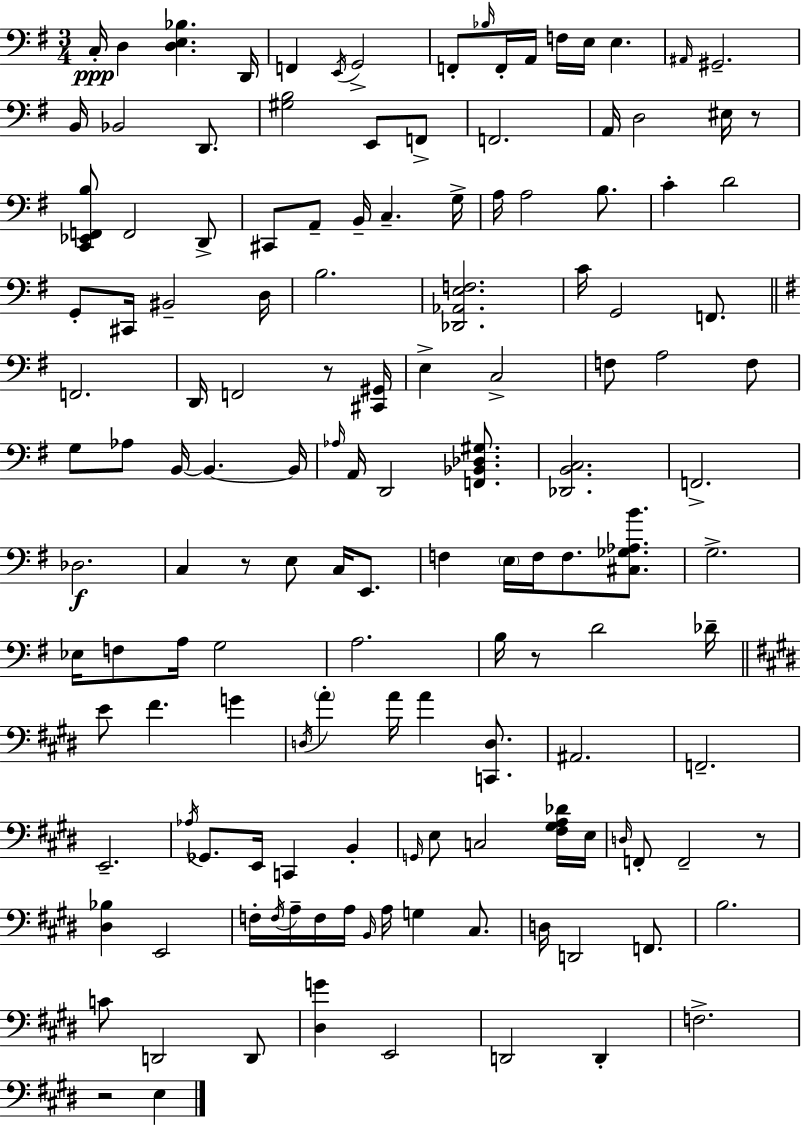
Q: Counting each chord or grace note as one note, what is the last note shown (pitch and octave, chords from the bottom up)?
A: E3